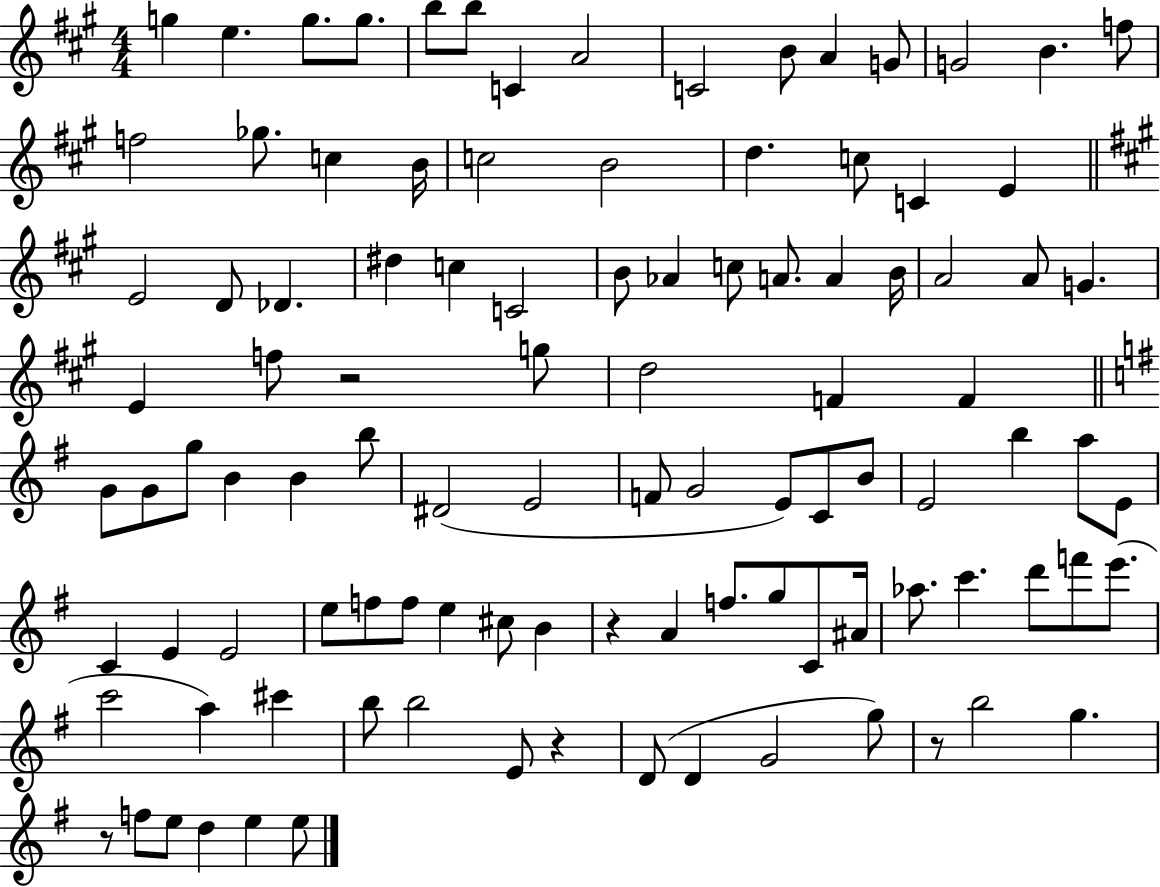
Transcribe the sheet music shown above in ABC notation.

X:1
T:
M:4/4
L:1/8
K:A
=g2 e3 =g3/2 =g3/2 | b b =C2 A4 | =C4 B A2 =G | =G4 B3 =f |
=f4 _g3/2 =c2 B/2 | =c4 B4 | d3 =c =C2 E2 ||
K:A
E4 D _D3 | ^d2 =c2 =C4 | B _A2 =c =A3/2 =A2 B/2 | A4 A =G3 |
E2 =f z4 =g | d4 =F2 =F2 ||
K:G
G G g B2 B2 b | (^D4 E4 | =F G4 E) C B | E4 b2 a E |
C2 E2 E4 | e =f =f e2 ^c B2 | z2 A2 =f3/2 g C ^A/2 | _a3/2 c'3 d' =f' (e'3/2 |
c'4 a2) ^c'2 | b b4 E z2 | (D D2 G4 g) | z b4 g3 |
z =f e d2 e2 e |]